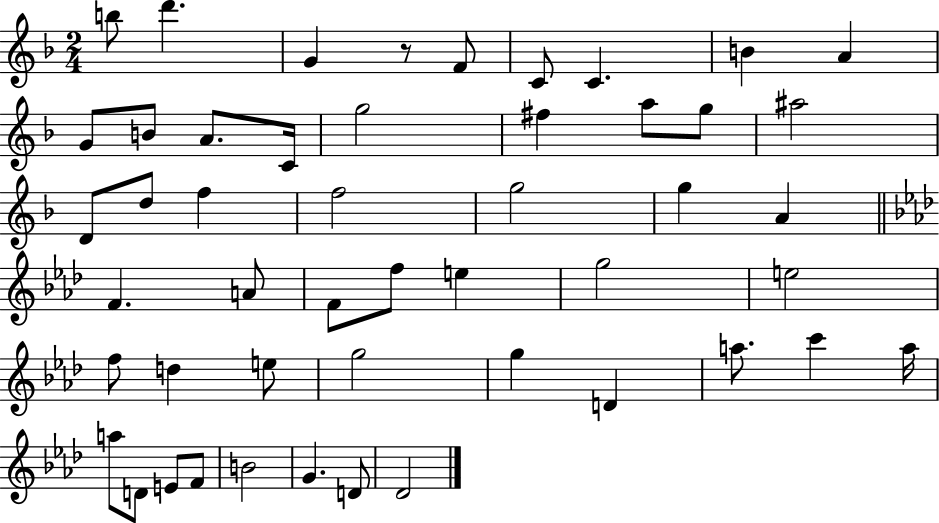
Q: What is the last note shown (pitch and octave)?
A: Db4